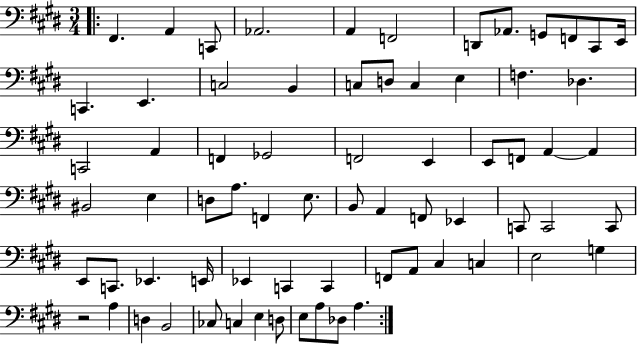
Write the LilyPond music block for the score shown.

{
  \clef bass
  \numericTimeSignature
  \time 3/4
  \key e \major
  \repeat volta 2 { \bar ".|:" fis,4. a,4 c,8 | aes,2. | a,4 f,2 | d,8 aes,8. g,8 f,8 cis,8 e,16 | \break c,4. e,4. | c2 b,4 | c8 d8 c4 e4 | f4. des4. | \break c,2 a,4 | f,4 ges,2 | f,2 e,4 | e,8 f,8 a,4~ a,4 | \break bis,2 e4 | d8 a8. f,4 e8. | b,8 a,4 f,8 ees,4 | c,8 c,2 c,8 | \break e,8 c,8. ees,4. e,16 | ees,4 c,4 c,4 | f,8 a,8 cis4 c4 | e2 g4 | \break r2 a4 | d4 b,2 | ces8 c4 e4 d8 | e8 a8 des8 a4. | \break }
}